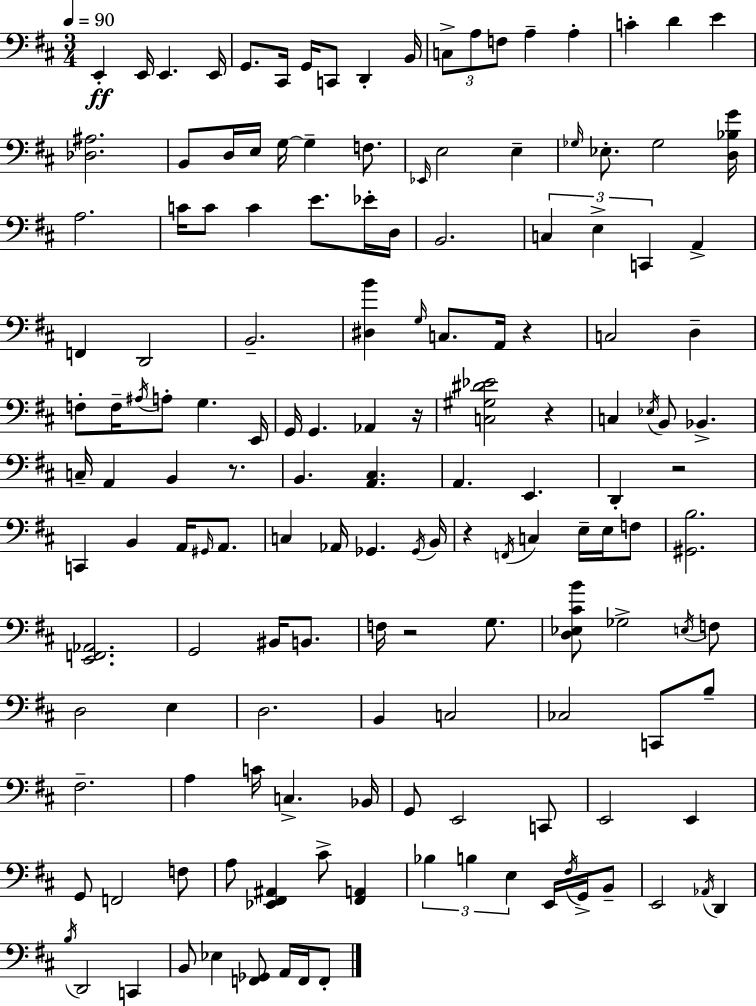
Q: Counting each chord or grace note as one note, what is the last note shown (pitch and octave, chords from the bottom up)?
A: F2